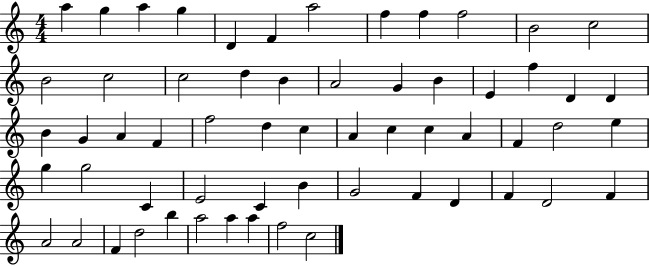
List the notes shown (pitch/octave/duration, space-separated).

A5/q G5/q A5/q G5/q D4/q F4/q A5/h F5/q F5/q F5/h B4/h C5/h B4/h C5/h C5/h D5/q B4/q A4/h G4/q B4/q E4/q F5/q D4/q D4/q B4/q G4/q A4/q F4/q F5/h D5/q C5/q A4/q C5/q C5/q A4/q F4/q D5/h E5/q G5/q G5/h C4/q E4/h C4/q B4/q G4/h F4/q D4/q F4/q D4/h F4/q A4/h A4/h F4/q D5/h B5/q A5/h A5/q A5/q F5/h C5/h